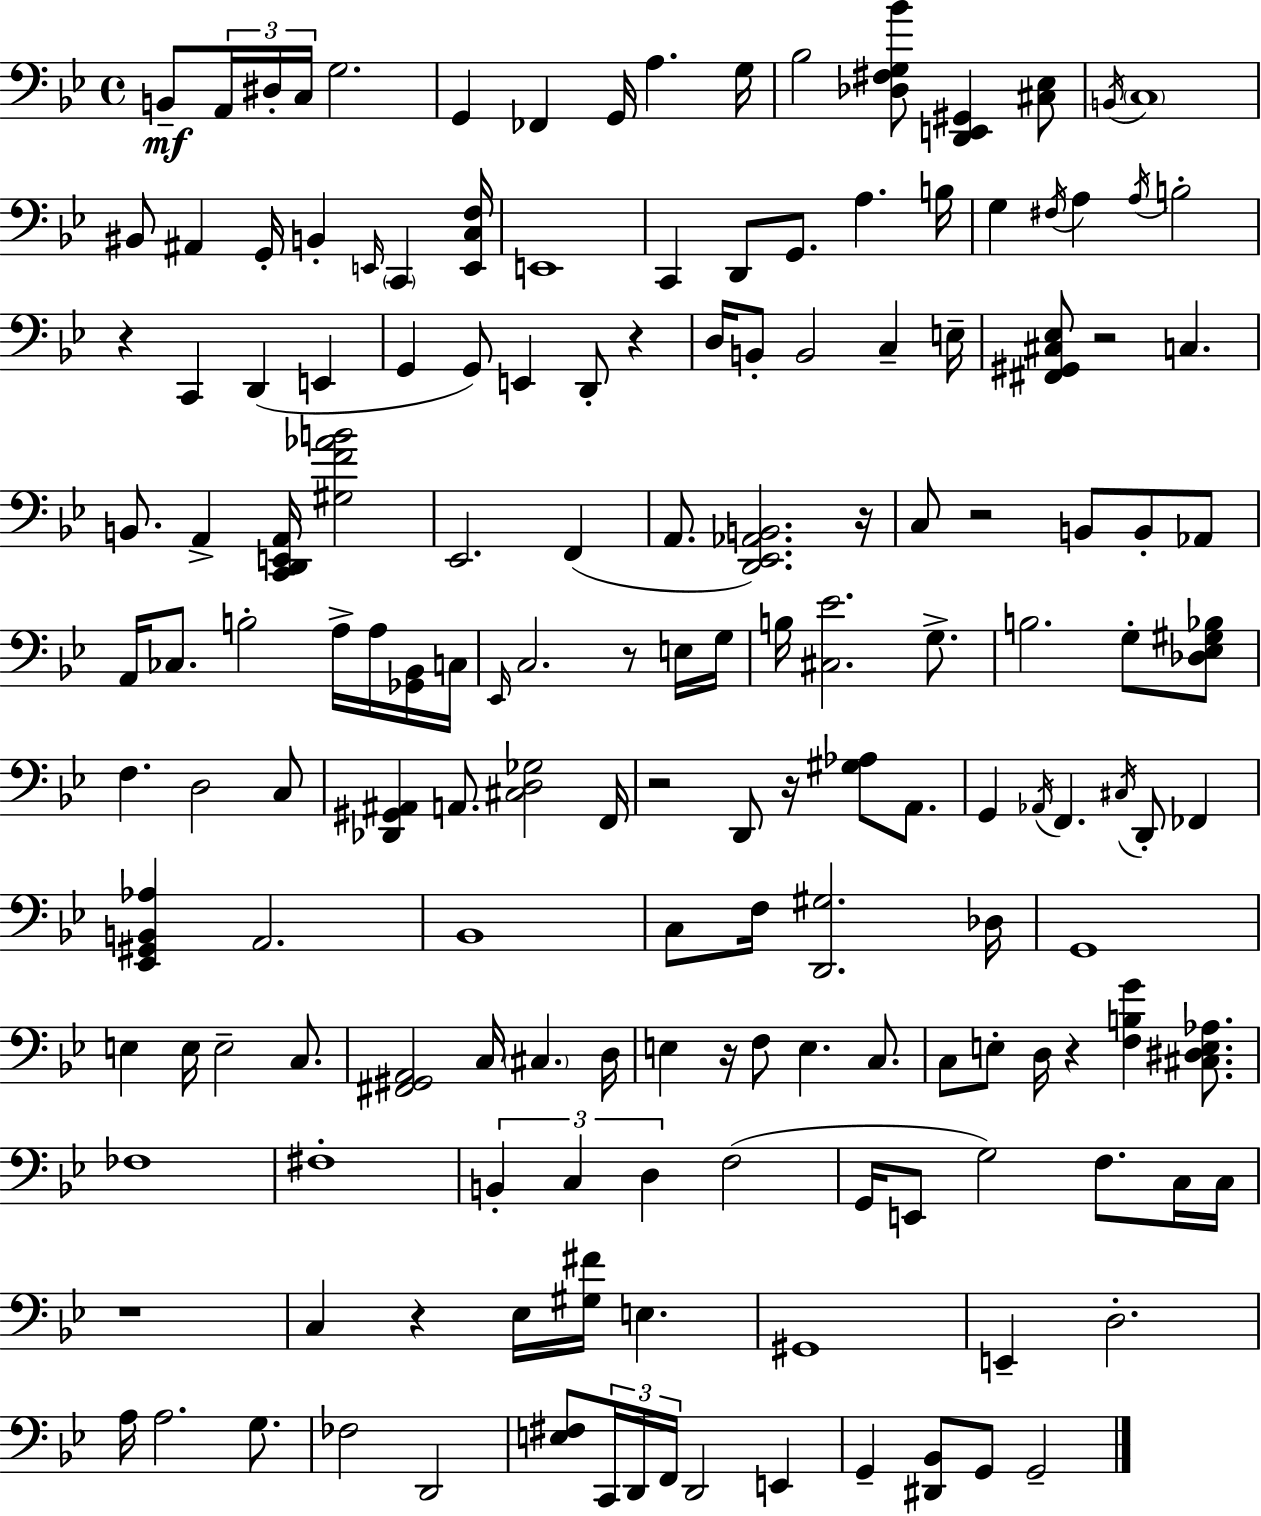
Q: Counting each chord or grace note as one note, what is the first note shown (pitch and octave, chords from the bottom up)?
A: B2